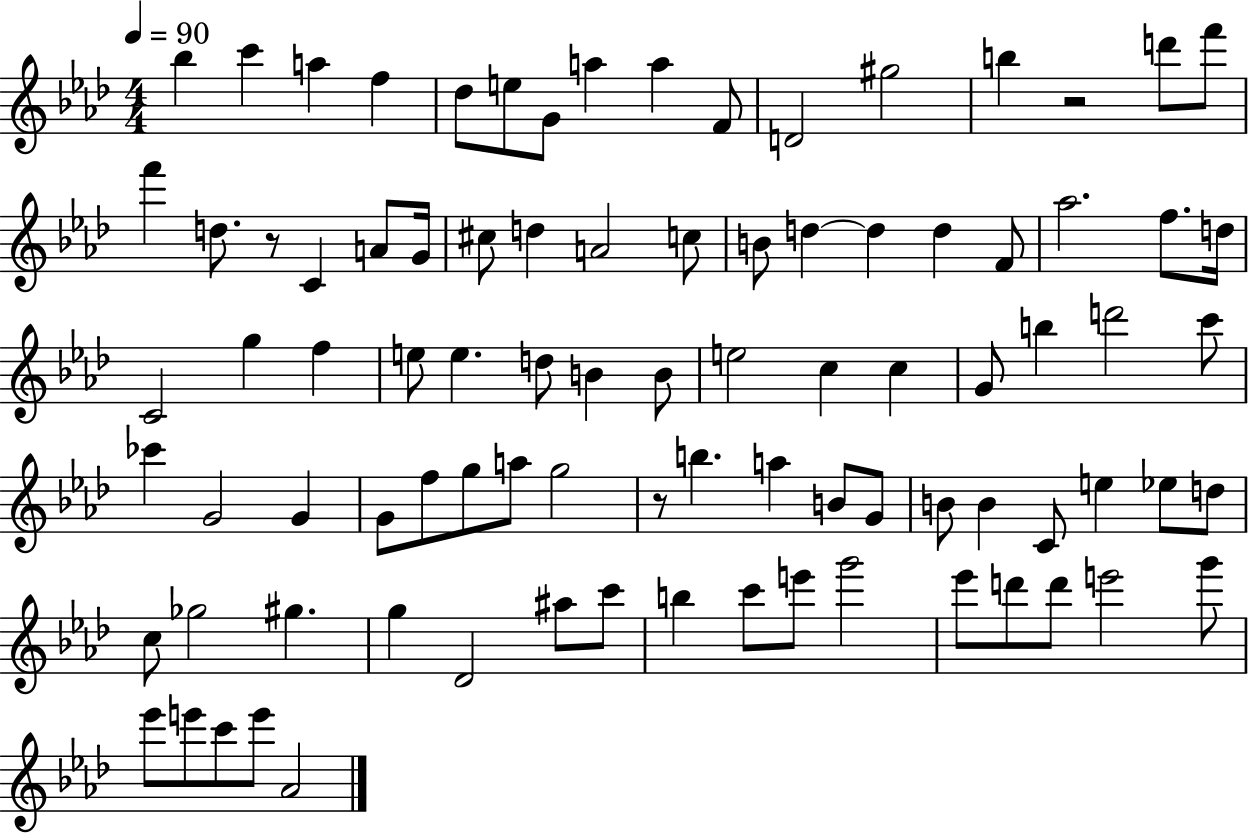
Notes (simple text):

Bb5/q C6/q A5/q F5/q Db5/e E5/e G4/e A5/q A5/q F4/e D4/h G#5/h B5/q R/h D6/e F6/e F6/q D5/e. R/e C4/q A4/e G4/s C#5/e D5/q A4/h C5/e B4/e D5/q D5/q D5/q F4/e Ab5/h. F5/e. D5/s C4/h G5/q F5/q E5/e E5/q. D5/e B4/q B4/e E5/h C5/q C5/q G4/e B5/q D6/h C6/e Cb6/q G4/h G4/q G4/e F5/e G5/e A5/e G5/h R/e B5/q. A5/q B4/e G4/e B4/e B4/q C4/e E5/q Eb5/e D5/e C5/e Gb5/h G#5/q. G5/q Db4/h A#5/e C6/e B5/q C6/e E6/e G6/h Eb6/e D6/e D6/e E6/h G6/e Eb6/e E6/e C6/e E6/e Ab4/h